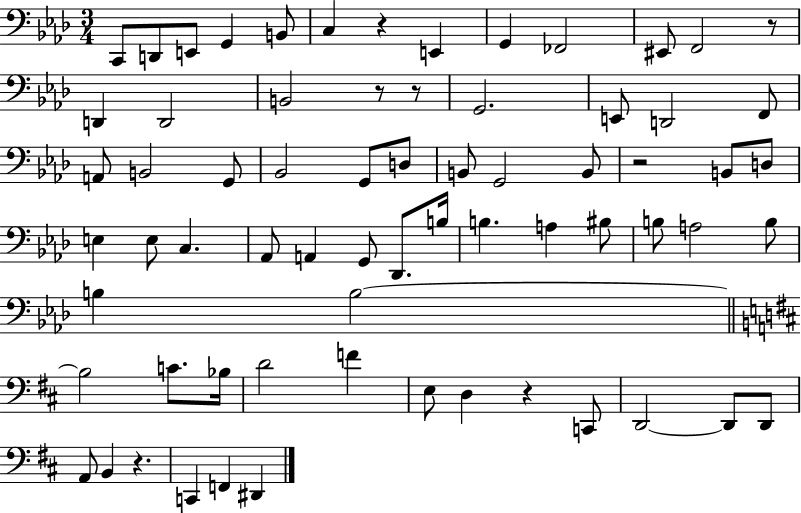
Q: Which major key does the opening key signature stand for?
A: Ab major